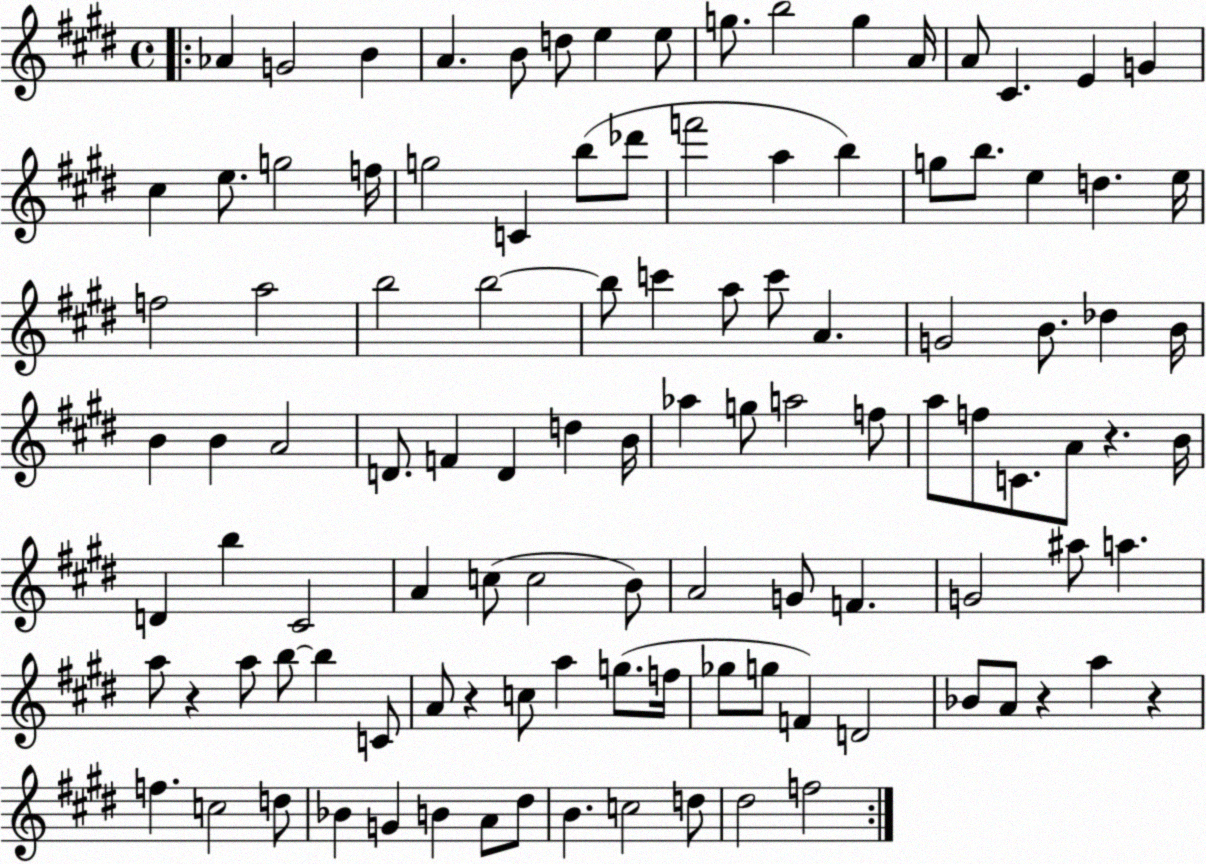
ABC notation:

X:1
T:
M:C
L:1/8
K:E
|: _A2 =G4 B2 | A3 B =d e2 e | =g3/2 b4 =g2 A/2 | A C3 E2 =G2 |
c2 e3/2 =g4 =f/2 | =g4 =C2 (b _d' | =f'4 a2 b2) | =g b3/2 e2 =d3 e/2 |
=f4 a4 | b4 b4- | b =c'2 a =c' A3 | =G4 B3/2 _d2 B/2 |
B2 B2 A4 | =D3/2 =F2 =D2 =d2 B/2 | _a2 =g =a4 =f | a =f =C3/2 A z3 B/2 |
=D2 b2 C4 | A2 (=c =c4 B) | A4 =G =F3 | =G4 ^a =a3 |
a z2 a b- b2 =C | A z2 =c a2 (=g3/2 =f/2 | _g =g =F2) =D4 | _B A z2 a2 z2 |
=f3 =c4 =d | _B2 =G2 =B2 A d | B3 =c4 =d | d4 =f4 :|